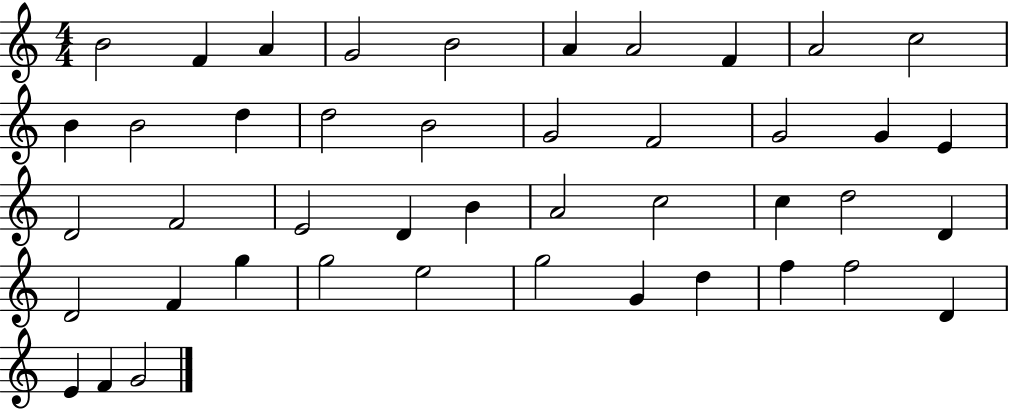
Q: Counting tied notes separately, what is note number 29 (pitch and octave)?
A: D5